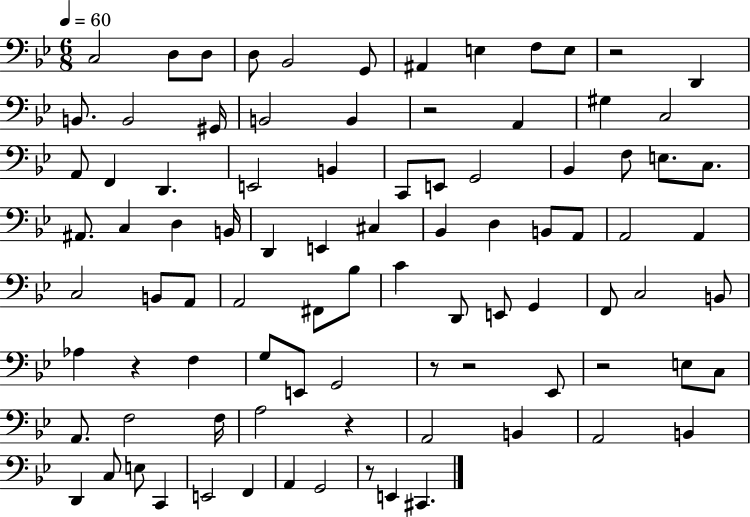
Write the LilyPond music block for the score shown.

{
  \clef bass
  \numericTimeSignature
  \time 6/8
  \key bes \major
  \tempo 4 = 60
  c2 d8 d8 | d8 bes,2 g,8 | ais,4 e4 f8 e8 | r2 d,4 | \break b,8. b,2 gis,16 | b,2 b,4 | r2 a,4 | gis4 c2 | \break a,8 f,4 d,4. | e,2 b,4 | c,8 e,8 g,2 | bes,4 f8 e8. c8. | \break ais,8. c4 d4 b,16 | d,4 e,4 cis4 | bes,4 d4 b,8 a,8 | a,2 a,4 | \break c2 b,8 a,8 | a,2 fis,8 bes8 | c'4 d,8 e,8 g,4 | f,8 c2 b,8 | \break aes4 r4 f4 | g8 e,8 g,2 | r8 r2 ees,8 | r2 e8 c8 | \break a,8. f2 f16 | a2 r4 | a,2 b,4 | a,2 b,4 | \break d,4 c8 e8 c,4 | e,2 f,4 | a,4 g,2 | r8 e,4 cis,4. | \break \bar "|."
}